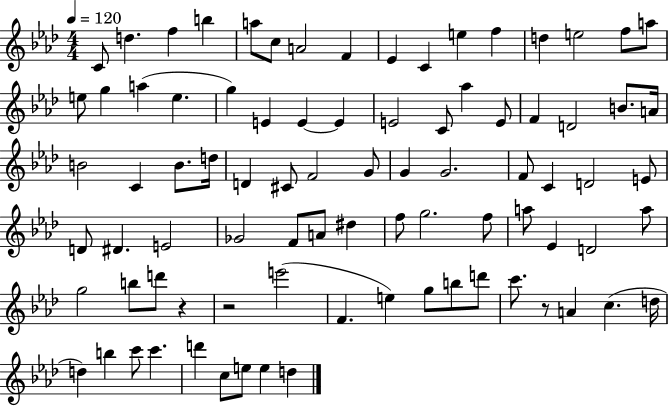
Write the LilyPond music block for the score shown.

{
  \clef treble
  \numericTimeSignature
  \time 4/4
  \key aes \major
  \tempo 4 = 120
  c'8 d''4. f''4 b''4 | a''8 c''8 a'2 f'4 | ees'4 c'4 e''4 f''4 | d''4 e''2 f''8 a''8 | \break e''8 g''4 a''4( e''4. | g''4) e'4 e'4~ e'4 | e'2 c'8 aes''4 e'8 | f'4 d'2 b'8. a'16 | \break b'2 c'4 b'8. d''16 | d'4 cis'8 f'2 g'8 | g'4 g'2. | f'8 c'4 d'2 e'8 | \break d'8 dis'4. e'2 | ges'2 f'8 a'8 dis''4 | f''8 g''2. f''8 | a''8 ees'4 d'2 a''8 | \break g''2 b''8 d'''8 r4 | r2 e'''2( | f'4. e''4) g''8 b''8 d'''8 | c'''8. r8 a'4 c''4.( d''16 | \break d''4) b''4 c'''8 c'''4. | d'''4 c''8 e''8 e''4 d''4 | \bar "|."
}